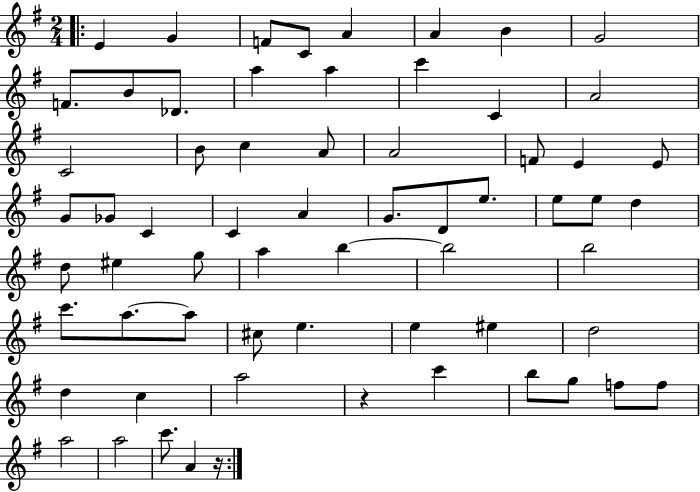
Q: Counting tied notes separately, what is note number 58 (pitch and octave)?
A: F5